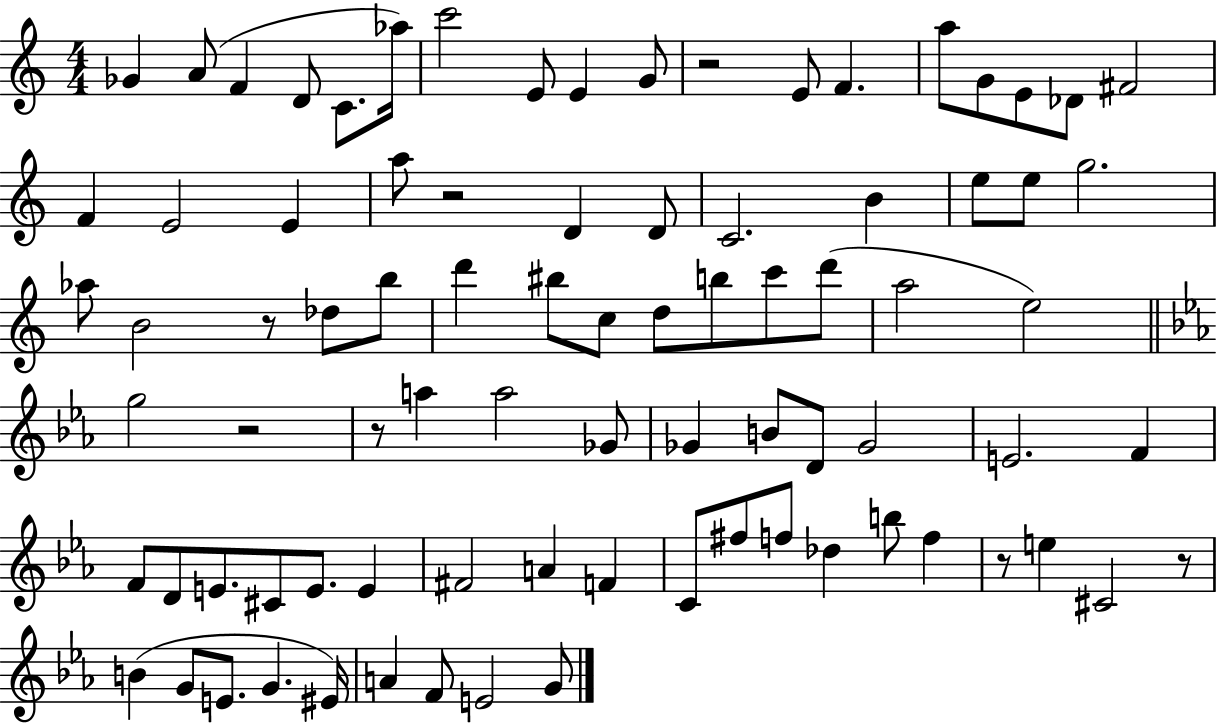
Gb4/q A4/e F4/q D4/e C4/e. Ab5/s C6/h E4/e E4/q G4/e R/h E4/e F4/q. A5/e G4/e E4/e Db4/e F#4/h F4/q E4/h E4/q A5/e R/h D4/q D4/e C4/h. B4/q E5/e E5/e G5/h. Ab5/e B4/h R/e Db5/e B5/e D6/q B#5/e C5/e D5/e B5/e C6/e D6/e A5/h E5/h G5/h R/h R/e A5/q A5/h Gb4/e Gb4/q B4/e D4/e Gb4/h E4/h. F4/q F4/e D4/e E4/e. C#4/e E4/e. E4/q F#4/h A4/q F4/q C4/e F#5/e F5/e Db5/q B5/e F5/q R/e E5/q C#4/h R/e B4/q G4/e E4/e. G4/q. E#4/s A4/q F4/e E4/h G4/e